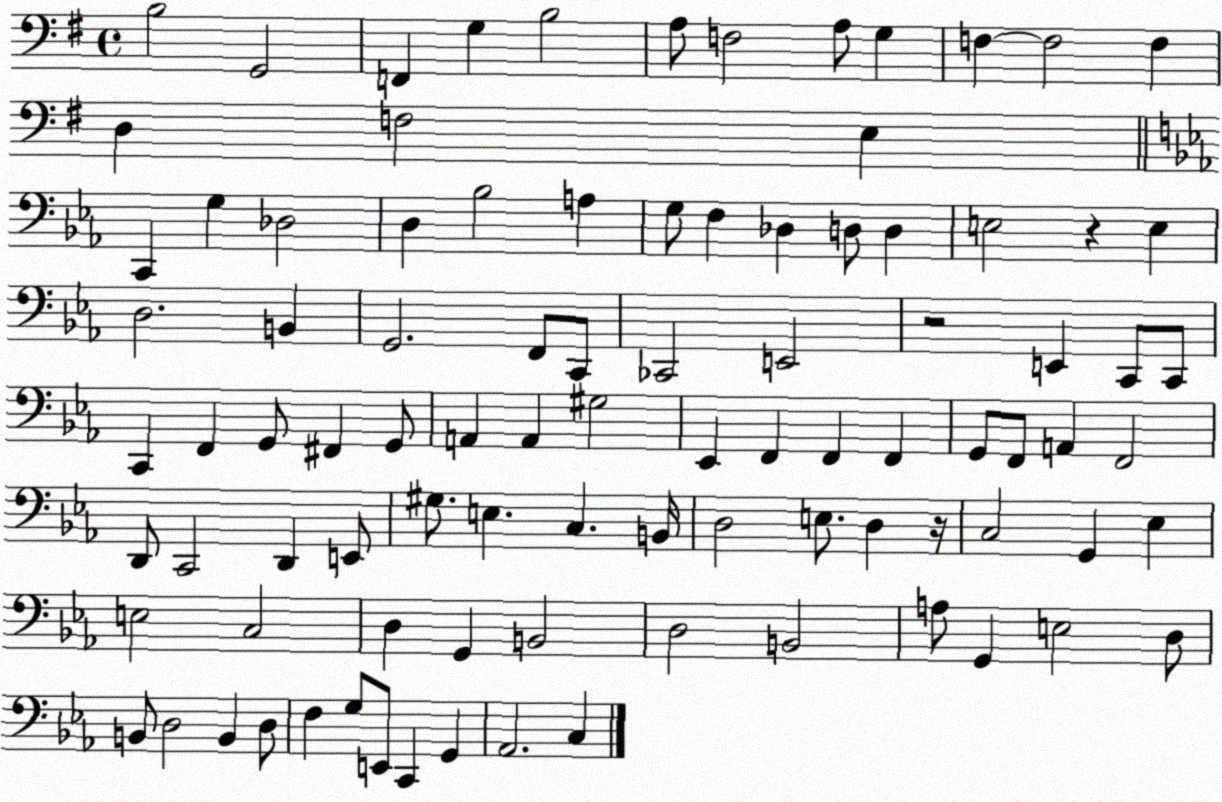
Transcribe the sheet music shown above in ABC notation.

X:1
T:
M:C
L:1/8
K:G clef=bass
B,4 G,,4 | =F,,2 G,2 B,4 | A, =F,4 A, G,2 | =F,2- =F,4 =F,2 |
D,2 =F,4 E,2 ||
K:Eb clef=bass
C,,2 G,2 _D,4 | D,2 B,4 =A,2 | G, F,2 _D,2 =D, =D,2 | =E,4 z2 =E,2 |
D,6 =B,,2 | G,,6 F,, C,, | _C,,4 =E,,4 | z4 =E,,2 C,, C,, |
C,,2 F,,2 G,, ^F,,2 G,, | =A,,2 =A,,2 ^G,4 | E,,2 F,,2 F,,2 F,,2 | G,, F,, =A,,2 F,,4 |
D,, C,,4 D,,2 =E,, | ^G,3/2 =E,3 C,3 =B,,/2 | D,4 =E,3/2 D,2 z/2 | C,4 G,,2 E,2 |
=E,4 C,4 | D,2 G,,2 =B,,4 | D,4 =B,,4 | =A, G,,2 =E,4 D, |
=B,, D,4 =B,,2 D, | F,2 G, =E,, C,,2 G,,2 | A,,6 C,2 |]